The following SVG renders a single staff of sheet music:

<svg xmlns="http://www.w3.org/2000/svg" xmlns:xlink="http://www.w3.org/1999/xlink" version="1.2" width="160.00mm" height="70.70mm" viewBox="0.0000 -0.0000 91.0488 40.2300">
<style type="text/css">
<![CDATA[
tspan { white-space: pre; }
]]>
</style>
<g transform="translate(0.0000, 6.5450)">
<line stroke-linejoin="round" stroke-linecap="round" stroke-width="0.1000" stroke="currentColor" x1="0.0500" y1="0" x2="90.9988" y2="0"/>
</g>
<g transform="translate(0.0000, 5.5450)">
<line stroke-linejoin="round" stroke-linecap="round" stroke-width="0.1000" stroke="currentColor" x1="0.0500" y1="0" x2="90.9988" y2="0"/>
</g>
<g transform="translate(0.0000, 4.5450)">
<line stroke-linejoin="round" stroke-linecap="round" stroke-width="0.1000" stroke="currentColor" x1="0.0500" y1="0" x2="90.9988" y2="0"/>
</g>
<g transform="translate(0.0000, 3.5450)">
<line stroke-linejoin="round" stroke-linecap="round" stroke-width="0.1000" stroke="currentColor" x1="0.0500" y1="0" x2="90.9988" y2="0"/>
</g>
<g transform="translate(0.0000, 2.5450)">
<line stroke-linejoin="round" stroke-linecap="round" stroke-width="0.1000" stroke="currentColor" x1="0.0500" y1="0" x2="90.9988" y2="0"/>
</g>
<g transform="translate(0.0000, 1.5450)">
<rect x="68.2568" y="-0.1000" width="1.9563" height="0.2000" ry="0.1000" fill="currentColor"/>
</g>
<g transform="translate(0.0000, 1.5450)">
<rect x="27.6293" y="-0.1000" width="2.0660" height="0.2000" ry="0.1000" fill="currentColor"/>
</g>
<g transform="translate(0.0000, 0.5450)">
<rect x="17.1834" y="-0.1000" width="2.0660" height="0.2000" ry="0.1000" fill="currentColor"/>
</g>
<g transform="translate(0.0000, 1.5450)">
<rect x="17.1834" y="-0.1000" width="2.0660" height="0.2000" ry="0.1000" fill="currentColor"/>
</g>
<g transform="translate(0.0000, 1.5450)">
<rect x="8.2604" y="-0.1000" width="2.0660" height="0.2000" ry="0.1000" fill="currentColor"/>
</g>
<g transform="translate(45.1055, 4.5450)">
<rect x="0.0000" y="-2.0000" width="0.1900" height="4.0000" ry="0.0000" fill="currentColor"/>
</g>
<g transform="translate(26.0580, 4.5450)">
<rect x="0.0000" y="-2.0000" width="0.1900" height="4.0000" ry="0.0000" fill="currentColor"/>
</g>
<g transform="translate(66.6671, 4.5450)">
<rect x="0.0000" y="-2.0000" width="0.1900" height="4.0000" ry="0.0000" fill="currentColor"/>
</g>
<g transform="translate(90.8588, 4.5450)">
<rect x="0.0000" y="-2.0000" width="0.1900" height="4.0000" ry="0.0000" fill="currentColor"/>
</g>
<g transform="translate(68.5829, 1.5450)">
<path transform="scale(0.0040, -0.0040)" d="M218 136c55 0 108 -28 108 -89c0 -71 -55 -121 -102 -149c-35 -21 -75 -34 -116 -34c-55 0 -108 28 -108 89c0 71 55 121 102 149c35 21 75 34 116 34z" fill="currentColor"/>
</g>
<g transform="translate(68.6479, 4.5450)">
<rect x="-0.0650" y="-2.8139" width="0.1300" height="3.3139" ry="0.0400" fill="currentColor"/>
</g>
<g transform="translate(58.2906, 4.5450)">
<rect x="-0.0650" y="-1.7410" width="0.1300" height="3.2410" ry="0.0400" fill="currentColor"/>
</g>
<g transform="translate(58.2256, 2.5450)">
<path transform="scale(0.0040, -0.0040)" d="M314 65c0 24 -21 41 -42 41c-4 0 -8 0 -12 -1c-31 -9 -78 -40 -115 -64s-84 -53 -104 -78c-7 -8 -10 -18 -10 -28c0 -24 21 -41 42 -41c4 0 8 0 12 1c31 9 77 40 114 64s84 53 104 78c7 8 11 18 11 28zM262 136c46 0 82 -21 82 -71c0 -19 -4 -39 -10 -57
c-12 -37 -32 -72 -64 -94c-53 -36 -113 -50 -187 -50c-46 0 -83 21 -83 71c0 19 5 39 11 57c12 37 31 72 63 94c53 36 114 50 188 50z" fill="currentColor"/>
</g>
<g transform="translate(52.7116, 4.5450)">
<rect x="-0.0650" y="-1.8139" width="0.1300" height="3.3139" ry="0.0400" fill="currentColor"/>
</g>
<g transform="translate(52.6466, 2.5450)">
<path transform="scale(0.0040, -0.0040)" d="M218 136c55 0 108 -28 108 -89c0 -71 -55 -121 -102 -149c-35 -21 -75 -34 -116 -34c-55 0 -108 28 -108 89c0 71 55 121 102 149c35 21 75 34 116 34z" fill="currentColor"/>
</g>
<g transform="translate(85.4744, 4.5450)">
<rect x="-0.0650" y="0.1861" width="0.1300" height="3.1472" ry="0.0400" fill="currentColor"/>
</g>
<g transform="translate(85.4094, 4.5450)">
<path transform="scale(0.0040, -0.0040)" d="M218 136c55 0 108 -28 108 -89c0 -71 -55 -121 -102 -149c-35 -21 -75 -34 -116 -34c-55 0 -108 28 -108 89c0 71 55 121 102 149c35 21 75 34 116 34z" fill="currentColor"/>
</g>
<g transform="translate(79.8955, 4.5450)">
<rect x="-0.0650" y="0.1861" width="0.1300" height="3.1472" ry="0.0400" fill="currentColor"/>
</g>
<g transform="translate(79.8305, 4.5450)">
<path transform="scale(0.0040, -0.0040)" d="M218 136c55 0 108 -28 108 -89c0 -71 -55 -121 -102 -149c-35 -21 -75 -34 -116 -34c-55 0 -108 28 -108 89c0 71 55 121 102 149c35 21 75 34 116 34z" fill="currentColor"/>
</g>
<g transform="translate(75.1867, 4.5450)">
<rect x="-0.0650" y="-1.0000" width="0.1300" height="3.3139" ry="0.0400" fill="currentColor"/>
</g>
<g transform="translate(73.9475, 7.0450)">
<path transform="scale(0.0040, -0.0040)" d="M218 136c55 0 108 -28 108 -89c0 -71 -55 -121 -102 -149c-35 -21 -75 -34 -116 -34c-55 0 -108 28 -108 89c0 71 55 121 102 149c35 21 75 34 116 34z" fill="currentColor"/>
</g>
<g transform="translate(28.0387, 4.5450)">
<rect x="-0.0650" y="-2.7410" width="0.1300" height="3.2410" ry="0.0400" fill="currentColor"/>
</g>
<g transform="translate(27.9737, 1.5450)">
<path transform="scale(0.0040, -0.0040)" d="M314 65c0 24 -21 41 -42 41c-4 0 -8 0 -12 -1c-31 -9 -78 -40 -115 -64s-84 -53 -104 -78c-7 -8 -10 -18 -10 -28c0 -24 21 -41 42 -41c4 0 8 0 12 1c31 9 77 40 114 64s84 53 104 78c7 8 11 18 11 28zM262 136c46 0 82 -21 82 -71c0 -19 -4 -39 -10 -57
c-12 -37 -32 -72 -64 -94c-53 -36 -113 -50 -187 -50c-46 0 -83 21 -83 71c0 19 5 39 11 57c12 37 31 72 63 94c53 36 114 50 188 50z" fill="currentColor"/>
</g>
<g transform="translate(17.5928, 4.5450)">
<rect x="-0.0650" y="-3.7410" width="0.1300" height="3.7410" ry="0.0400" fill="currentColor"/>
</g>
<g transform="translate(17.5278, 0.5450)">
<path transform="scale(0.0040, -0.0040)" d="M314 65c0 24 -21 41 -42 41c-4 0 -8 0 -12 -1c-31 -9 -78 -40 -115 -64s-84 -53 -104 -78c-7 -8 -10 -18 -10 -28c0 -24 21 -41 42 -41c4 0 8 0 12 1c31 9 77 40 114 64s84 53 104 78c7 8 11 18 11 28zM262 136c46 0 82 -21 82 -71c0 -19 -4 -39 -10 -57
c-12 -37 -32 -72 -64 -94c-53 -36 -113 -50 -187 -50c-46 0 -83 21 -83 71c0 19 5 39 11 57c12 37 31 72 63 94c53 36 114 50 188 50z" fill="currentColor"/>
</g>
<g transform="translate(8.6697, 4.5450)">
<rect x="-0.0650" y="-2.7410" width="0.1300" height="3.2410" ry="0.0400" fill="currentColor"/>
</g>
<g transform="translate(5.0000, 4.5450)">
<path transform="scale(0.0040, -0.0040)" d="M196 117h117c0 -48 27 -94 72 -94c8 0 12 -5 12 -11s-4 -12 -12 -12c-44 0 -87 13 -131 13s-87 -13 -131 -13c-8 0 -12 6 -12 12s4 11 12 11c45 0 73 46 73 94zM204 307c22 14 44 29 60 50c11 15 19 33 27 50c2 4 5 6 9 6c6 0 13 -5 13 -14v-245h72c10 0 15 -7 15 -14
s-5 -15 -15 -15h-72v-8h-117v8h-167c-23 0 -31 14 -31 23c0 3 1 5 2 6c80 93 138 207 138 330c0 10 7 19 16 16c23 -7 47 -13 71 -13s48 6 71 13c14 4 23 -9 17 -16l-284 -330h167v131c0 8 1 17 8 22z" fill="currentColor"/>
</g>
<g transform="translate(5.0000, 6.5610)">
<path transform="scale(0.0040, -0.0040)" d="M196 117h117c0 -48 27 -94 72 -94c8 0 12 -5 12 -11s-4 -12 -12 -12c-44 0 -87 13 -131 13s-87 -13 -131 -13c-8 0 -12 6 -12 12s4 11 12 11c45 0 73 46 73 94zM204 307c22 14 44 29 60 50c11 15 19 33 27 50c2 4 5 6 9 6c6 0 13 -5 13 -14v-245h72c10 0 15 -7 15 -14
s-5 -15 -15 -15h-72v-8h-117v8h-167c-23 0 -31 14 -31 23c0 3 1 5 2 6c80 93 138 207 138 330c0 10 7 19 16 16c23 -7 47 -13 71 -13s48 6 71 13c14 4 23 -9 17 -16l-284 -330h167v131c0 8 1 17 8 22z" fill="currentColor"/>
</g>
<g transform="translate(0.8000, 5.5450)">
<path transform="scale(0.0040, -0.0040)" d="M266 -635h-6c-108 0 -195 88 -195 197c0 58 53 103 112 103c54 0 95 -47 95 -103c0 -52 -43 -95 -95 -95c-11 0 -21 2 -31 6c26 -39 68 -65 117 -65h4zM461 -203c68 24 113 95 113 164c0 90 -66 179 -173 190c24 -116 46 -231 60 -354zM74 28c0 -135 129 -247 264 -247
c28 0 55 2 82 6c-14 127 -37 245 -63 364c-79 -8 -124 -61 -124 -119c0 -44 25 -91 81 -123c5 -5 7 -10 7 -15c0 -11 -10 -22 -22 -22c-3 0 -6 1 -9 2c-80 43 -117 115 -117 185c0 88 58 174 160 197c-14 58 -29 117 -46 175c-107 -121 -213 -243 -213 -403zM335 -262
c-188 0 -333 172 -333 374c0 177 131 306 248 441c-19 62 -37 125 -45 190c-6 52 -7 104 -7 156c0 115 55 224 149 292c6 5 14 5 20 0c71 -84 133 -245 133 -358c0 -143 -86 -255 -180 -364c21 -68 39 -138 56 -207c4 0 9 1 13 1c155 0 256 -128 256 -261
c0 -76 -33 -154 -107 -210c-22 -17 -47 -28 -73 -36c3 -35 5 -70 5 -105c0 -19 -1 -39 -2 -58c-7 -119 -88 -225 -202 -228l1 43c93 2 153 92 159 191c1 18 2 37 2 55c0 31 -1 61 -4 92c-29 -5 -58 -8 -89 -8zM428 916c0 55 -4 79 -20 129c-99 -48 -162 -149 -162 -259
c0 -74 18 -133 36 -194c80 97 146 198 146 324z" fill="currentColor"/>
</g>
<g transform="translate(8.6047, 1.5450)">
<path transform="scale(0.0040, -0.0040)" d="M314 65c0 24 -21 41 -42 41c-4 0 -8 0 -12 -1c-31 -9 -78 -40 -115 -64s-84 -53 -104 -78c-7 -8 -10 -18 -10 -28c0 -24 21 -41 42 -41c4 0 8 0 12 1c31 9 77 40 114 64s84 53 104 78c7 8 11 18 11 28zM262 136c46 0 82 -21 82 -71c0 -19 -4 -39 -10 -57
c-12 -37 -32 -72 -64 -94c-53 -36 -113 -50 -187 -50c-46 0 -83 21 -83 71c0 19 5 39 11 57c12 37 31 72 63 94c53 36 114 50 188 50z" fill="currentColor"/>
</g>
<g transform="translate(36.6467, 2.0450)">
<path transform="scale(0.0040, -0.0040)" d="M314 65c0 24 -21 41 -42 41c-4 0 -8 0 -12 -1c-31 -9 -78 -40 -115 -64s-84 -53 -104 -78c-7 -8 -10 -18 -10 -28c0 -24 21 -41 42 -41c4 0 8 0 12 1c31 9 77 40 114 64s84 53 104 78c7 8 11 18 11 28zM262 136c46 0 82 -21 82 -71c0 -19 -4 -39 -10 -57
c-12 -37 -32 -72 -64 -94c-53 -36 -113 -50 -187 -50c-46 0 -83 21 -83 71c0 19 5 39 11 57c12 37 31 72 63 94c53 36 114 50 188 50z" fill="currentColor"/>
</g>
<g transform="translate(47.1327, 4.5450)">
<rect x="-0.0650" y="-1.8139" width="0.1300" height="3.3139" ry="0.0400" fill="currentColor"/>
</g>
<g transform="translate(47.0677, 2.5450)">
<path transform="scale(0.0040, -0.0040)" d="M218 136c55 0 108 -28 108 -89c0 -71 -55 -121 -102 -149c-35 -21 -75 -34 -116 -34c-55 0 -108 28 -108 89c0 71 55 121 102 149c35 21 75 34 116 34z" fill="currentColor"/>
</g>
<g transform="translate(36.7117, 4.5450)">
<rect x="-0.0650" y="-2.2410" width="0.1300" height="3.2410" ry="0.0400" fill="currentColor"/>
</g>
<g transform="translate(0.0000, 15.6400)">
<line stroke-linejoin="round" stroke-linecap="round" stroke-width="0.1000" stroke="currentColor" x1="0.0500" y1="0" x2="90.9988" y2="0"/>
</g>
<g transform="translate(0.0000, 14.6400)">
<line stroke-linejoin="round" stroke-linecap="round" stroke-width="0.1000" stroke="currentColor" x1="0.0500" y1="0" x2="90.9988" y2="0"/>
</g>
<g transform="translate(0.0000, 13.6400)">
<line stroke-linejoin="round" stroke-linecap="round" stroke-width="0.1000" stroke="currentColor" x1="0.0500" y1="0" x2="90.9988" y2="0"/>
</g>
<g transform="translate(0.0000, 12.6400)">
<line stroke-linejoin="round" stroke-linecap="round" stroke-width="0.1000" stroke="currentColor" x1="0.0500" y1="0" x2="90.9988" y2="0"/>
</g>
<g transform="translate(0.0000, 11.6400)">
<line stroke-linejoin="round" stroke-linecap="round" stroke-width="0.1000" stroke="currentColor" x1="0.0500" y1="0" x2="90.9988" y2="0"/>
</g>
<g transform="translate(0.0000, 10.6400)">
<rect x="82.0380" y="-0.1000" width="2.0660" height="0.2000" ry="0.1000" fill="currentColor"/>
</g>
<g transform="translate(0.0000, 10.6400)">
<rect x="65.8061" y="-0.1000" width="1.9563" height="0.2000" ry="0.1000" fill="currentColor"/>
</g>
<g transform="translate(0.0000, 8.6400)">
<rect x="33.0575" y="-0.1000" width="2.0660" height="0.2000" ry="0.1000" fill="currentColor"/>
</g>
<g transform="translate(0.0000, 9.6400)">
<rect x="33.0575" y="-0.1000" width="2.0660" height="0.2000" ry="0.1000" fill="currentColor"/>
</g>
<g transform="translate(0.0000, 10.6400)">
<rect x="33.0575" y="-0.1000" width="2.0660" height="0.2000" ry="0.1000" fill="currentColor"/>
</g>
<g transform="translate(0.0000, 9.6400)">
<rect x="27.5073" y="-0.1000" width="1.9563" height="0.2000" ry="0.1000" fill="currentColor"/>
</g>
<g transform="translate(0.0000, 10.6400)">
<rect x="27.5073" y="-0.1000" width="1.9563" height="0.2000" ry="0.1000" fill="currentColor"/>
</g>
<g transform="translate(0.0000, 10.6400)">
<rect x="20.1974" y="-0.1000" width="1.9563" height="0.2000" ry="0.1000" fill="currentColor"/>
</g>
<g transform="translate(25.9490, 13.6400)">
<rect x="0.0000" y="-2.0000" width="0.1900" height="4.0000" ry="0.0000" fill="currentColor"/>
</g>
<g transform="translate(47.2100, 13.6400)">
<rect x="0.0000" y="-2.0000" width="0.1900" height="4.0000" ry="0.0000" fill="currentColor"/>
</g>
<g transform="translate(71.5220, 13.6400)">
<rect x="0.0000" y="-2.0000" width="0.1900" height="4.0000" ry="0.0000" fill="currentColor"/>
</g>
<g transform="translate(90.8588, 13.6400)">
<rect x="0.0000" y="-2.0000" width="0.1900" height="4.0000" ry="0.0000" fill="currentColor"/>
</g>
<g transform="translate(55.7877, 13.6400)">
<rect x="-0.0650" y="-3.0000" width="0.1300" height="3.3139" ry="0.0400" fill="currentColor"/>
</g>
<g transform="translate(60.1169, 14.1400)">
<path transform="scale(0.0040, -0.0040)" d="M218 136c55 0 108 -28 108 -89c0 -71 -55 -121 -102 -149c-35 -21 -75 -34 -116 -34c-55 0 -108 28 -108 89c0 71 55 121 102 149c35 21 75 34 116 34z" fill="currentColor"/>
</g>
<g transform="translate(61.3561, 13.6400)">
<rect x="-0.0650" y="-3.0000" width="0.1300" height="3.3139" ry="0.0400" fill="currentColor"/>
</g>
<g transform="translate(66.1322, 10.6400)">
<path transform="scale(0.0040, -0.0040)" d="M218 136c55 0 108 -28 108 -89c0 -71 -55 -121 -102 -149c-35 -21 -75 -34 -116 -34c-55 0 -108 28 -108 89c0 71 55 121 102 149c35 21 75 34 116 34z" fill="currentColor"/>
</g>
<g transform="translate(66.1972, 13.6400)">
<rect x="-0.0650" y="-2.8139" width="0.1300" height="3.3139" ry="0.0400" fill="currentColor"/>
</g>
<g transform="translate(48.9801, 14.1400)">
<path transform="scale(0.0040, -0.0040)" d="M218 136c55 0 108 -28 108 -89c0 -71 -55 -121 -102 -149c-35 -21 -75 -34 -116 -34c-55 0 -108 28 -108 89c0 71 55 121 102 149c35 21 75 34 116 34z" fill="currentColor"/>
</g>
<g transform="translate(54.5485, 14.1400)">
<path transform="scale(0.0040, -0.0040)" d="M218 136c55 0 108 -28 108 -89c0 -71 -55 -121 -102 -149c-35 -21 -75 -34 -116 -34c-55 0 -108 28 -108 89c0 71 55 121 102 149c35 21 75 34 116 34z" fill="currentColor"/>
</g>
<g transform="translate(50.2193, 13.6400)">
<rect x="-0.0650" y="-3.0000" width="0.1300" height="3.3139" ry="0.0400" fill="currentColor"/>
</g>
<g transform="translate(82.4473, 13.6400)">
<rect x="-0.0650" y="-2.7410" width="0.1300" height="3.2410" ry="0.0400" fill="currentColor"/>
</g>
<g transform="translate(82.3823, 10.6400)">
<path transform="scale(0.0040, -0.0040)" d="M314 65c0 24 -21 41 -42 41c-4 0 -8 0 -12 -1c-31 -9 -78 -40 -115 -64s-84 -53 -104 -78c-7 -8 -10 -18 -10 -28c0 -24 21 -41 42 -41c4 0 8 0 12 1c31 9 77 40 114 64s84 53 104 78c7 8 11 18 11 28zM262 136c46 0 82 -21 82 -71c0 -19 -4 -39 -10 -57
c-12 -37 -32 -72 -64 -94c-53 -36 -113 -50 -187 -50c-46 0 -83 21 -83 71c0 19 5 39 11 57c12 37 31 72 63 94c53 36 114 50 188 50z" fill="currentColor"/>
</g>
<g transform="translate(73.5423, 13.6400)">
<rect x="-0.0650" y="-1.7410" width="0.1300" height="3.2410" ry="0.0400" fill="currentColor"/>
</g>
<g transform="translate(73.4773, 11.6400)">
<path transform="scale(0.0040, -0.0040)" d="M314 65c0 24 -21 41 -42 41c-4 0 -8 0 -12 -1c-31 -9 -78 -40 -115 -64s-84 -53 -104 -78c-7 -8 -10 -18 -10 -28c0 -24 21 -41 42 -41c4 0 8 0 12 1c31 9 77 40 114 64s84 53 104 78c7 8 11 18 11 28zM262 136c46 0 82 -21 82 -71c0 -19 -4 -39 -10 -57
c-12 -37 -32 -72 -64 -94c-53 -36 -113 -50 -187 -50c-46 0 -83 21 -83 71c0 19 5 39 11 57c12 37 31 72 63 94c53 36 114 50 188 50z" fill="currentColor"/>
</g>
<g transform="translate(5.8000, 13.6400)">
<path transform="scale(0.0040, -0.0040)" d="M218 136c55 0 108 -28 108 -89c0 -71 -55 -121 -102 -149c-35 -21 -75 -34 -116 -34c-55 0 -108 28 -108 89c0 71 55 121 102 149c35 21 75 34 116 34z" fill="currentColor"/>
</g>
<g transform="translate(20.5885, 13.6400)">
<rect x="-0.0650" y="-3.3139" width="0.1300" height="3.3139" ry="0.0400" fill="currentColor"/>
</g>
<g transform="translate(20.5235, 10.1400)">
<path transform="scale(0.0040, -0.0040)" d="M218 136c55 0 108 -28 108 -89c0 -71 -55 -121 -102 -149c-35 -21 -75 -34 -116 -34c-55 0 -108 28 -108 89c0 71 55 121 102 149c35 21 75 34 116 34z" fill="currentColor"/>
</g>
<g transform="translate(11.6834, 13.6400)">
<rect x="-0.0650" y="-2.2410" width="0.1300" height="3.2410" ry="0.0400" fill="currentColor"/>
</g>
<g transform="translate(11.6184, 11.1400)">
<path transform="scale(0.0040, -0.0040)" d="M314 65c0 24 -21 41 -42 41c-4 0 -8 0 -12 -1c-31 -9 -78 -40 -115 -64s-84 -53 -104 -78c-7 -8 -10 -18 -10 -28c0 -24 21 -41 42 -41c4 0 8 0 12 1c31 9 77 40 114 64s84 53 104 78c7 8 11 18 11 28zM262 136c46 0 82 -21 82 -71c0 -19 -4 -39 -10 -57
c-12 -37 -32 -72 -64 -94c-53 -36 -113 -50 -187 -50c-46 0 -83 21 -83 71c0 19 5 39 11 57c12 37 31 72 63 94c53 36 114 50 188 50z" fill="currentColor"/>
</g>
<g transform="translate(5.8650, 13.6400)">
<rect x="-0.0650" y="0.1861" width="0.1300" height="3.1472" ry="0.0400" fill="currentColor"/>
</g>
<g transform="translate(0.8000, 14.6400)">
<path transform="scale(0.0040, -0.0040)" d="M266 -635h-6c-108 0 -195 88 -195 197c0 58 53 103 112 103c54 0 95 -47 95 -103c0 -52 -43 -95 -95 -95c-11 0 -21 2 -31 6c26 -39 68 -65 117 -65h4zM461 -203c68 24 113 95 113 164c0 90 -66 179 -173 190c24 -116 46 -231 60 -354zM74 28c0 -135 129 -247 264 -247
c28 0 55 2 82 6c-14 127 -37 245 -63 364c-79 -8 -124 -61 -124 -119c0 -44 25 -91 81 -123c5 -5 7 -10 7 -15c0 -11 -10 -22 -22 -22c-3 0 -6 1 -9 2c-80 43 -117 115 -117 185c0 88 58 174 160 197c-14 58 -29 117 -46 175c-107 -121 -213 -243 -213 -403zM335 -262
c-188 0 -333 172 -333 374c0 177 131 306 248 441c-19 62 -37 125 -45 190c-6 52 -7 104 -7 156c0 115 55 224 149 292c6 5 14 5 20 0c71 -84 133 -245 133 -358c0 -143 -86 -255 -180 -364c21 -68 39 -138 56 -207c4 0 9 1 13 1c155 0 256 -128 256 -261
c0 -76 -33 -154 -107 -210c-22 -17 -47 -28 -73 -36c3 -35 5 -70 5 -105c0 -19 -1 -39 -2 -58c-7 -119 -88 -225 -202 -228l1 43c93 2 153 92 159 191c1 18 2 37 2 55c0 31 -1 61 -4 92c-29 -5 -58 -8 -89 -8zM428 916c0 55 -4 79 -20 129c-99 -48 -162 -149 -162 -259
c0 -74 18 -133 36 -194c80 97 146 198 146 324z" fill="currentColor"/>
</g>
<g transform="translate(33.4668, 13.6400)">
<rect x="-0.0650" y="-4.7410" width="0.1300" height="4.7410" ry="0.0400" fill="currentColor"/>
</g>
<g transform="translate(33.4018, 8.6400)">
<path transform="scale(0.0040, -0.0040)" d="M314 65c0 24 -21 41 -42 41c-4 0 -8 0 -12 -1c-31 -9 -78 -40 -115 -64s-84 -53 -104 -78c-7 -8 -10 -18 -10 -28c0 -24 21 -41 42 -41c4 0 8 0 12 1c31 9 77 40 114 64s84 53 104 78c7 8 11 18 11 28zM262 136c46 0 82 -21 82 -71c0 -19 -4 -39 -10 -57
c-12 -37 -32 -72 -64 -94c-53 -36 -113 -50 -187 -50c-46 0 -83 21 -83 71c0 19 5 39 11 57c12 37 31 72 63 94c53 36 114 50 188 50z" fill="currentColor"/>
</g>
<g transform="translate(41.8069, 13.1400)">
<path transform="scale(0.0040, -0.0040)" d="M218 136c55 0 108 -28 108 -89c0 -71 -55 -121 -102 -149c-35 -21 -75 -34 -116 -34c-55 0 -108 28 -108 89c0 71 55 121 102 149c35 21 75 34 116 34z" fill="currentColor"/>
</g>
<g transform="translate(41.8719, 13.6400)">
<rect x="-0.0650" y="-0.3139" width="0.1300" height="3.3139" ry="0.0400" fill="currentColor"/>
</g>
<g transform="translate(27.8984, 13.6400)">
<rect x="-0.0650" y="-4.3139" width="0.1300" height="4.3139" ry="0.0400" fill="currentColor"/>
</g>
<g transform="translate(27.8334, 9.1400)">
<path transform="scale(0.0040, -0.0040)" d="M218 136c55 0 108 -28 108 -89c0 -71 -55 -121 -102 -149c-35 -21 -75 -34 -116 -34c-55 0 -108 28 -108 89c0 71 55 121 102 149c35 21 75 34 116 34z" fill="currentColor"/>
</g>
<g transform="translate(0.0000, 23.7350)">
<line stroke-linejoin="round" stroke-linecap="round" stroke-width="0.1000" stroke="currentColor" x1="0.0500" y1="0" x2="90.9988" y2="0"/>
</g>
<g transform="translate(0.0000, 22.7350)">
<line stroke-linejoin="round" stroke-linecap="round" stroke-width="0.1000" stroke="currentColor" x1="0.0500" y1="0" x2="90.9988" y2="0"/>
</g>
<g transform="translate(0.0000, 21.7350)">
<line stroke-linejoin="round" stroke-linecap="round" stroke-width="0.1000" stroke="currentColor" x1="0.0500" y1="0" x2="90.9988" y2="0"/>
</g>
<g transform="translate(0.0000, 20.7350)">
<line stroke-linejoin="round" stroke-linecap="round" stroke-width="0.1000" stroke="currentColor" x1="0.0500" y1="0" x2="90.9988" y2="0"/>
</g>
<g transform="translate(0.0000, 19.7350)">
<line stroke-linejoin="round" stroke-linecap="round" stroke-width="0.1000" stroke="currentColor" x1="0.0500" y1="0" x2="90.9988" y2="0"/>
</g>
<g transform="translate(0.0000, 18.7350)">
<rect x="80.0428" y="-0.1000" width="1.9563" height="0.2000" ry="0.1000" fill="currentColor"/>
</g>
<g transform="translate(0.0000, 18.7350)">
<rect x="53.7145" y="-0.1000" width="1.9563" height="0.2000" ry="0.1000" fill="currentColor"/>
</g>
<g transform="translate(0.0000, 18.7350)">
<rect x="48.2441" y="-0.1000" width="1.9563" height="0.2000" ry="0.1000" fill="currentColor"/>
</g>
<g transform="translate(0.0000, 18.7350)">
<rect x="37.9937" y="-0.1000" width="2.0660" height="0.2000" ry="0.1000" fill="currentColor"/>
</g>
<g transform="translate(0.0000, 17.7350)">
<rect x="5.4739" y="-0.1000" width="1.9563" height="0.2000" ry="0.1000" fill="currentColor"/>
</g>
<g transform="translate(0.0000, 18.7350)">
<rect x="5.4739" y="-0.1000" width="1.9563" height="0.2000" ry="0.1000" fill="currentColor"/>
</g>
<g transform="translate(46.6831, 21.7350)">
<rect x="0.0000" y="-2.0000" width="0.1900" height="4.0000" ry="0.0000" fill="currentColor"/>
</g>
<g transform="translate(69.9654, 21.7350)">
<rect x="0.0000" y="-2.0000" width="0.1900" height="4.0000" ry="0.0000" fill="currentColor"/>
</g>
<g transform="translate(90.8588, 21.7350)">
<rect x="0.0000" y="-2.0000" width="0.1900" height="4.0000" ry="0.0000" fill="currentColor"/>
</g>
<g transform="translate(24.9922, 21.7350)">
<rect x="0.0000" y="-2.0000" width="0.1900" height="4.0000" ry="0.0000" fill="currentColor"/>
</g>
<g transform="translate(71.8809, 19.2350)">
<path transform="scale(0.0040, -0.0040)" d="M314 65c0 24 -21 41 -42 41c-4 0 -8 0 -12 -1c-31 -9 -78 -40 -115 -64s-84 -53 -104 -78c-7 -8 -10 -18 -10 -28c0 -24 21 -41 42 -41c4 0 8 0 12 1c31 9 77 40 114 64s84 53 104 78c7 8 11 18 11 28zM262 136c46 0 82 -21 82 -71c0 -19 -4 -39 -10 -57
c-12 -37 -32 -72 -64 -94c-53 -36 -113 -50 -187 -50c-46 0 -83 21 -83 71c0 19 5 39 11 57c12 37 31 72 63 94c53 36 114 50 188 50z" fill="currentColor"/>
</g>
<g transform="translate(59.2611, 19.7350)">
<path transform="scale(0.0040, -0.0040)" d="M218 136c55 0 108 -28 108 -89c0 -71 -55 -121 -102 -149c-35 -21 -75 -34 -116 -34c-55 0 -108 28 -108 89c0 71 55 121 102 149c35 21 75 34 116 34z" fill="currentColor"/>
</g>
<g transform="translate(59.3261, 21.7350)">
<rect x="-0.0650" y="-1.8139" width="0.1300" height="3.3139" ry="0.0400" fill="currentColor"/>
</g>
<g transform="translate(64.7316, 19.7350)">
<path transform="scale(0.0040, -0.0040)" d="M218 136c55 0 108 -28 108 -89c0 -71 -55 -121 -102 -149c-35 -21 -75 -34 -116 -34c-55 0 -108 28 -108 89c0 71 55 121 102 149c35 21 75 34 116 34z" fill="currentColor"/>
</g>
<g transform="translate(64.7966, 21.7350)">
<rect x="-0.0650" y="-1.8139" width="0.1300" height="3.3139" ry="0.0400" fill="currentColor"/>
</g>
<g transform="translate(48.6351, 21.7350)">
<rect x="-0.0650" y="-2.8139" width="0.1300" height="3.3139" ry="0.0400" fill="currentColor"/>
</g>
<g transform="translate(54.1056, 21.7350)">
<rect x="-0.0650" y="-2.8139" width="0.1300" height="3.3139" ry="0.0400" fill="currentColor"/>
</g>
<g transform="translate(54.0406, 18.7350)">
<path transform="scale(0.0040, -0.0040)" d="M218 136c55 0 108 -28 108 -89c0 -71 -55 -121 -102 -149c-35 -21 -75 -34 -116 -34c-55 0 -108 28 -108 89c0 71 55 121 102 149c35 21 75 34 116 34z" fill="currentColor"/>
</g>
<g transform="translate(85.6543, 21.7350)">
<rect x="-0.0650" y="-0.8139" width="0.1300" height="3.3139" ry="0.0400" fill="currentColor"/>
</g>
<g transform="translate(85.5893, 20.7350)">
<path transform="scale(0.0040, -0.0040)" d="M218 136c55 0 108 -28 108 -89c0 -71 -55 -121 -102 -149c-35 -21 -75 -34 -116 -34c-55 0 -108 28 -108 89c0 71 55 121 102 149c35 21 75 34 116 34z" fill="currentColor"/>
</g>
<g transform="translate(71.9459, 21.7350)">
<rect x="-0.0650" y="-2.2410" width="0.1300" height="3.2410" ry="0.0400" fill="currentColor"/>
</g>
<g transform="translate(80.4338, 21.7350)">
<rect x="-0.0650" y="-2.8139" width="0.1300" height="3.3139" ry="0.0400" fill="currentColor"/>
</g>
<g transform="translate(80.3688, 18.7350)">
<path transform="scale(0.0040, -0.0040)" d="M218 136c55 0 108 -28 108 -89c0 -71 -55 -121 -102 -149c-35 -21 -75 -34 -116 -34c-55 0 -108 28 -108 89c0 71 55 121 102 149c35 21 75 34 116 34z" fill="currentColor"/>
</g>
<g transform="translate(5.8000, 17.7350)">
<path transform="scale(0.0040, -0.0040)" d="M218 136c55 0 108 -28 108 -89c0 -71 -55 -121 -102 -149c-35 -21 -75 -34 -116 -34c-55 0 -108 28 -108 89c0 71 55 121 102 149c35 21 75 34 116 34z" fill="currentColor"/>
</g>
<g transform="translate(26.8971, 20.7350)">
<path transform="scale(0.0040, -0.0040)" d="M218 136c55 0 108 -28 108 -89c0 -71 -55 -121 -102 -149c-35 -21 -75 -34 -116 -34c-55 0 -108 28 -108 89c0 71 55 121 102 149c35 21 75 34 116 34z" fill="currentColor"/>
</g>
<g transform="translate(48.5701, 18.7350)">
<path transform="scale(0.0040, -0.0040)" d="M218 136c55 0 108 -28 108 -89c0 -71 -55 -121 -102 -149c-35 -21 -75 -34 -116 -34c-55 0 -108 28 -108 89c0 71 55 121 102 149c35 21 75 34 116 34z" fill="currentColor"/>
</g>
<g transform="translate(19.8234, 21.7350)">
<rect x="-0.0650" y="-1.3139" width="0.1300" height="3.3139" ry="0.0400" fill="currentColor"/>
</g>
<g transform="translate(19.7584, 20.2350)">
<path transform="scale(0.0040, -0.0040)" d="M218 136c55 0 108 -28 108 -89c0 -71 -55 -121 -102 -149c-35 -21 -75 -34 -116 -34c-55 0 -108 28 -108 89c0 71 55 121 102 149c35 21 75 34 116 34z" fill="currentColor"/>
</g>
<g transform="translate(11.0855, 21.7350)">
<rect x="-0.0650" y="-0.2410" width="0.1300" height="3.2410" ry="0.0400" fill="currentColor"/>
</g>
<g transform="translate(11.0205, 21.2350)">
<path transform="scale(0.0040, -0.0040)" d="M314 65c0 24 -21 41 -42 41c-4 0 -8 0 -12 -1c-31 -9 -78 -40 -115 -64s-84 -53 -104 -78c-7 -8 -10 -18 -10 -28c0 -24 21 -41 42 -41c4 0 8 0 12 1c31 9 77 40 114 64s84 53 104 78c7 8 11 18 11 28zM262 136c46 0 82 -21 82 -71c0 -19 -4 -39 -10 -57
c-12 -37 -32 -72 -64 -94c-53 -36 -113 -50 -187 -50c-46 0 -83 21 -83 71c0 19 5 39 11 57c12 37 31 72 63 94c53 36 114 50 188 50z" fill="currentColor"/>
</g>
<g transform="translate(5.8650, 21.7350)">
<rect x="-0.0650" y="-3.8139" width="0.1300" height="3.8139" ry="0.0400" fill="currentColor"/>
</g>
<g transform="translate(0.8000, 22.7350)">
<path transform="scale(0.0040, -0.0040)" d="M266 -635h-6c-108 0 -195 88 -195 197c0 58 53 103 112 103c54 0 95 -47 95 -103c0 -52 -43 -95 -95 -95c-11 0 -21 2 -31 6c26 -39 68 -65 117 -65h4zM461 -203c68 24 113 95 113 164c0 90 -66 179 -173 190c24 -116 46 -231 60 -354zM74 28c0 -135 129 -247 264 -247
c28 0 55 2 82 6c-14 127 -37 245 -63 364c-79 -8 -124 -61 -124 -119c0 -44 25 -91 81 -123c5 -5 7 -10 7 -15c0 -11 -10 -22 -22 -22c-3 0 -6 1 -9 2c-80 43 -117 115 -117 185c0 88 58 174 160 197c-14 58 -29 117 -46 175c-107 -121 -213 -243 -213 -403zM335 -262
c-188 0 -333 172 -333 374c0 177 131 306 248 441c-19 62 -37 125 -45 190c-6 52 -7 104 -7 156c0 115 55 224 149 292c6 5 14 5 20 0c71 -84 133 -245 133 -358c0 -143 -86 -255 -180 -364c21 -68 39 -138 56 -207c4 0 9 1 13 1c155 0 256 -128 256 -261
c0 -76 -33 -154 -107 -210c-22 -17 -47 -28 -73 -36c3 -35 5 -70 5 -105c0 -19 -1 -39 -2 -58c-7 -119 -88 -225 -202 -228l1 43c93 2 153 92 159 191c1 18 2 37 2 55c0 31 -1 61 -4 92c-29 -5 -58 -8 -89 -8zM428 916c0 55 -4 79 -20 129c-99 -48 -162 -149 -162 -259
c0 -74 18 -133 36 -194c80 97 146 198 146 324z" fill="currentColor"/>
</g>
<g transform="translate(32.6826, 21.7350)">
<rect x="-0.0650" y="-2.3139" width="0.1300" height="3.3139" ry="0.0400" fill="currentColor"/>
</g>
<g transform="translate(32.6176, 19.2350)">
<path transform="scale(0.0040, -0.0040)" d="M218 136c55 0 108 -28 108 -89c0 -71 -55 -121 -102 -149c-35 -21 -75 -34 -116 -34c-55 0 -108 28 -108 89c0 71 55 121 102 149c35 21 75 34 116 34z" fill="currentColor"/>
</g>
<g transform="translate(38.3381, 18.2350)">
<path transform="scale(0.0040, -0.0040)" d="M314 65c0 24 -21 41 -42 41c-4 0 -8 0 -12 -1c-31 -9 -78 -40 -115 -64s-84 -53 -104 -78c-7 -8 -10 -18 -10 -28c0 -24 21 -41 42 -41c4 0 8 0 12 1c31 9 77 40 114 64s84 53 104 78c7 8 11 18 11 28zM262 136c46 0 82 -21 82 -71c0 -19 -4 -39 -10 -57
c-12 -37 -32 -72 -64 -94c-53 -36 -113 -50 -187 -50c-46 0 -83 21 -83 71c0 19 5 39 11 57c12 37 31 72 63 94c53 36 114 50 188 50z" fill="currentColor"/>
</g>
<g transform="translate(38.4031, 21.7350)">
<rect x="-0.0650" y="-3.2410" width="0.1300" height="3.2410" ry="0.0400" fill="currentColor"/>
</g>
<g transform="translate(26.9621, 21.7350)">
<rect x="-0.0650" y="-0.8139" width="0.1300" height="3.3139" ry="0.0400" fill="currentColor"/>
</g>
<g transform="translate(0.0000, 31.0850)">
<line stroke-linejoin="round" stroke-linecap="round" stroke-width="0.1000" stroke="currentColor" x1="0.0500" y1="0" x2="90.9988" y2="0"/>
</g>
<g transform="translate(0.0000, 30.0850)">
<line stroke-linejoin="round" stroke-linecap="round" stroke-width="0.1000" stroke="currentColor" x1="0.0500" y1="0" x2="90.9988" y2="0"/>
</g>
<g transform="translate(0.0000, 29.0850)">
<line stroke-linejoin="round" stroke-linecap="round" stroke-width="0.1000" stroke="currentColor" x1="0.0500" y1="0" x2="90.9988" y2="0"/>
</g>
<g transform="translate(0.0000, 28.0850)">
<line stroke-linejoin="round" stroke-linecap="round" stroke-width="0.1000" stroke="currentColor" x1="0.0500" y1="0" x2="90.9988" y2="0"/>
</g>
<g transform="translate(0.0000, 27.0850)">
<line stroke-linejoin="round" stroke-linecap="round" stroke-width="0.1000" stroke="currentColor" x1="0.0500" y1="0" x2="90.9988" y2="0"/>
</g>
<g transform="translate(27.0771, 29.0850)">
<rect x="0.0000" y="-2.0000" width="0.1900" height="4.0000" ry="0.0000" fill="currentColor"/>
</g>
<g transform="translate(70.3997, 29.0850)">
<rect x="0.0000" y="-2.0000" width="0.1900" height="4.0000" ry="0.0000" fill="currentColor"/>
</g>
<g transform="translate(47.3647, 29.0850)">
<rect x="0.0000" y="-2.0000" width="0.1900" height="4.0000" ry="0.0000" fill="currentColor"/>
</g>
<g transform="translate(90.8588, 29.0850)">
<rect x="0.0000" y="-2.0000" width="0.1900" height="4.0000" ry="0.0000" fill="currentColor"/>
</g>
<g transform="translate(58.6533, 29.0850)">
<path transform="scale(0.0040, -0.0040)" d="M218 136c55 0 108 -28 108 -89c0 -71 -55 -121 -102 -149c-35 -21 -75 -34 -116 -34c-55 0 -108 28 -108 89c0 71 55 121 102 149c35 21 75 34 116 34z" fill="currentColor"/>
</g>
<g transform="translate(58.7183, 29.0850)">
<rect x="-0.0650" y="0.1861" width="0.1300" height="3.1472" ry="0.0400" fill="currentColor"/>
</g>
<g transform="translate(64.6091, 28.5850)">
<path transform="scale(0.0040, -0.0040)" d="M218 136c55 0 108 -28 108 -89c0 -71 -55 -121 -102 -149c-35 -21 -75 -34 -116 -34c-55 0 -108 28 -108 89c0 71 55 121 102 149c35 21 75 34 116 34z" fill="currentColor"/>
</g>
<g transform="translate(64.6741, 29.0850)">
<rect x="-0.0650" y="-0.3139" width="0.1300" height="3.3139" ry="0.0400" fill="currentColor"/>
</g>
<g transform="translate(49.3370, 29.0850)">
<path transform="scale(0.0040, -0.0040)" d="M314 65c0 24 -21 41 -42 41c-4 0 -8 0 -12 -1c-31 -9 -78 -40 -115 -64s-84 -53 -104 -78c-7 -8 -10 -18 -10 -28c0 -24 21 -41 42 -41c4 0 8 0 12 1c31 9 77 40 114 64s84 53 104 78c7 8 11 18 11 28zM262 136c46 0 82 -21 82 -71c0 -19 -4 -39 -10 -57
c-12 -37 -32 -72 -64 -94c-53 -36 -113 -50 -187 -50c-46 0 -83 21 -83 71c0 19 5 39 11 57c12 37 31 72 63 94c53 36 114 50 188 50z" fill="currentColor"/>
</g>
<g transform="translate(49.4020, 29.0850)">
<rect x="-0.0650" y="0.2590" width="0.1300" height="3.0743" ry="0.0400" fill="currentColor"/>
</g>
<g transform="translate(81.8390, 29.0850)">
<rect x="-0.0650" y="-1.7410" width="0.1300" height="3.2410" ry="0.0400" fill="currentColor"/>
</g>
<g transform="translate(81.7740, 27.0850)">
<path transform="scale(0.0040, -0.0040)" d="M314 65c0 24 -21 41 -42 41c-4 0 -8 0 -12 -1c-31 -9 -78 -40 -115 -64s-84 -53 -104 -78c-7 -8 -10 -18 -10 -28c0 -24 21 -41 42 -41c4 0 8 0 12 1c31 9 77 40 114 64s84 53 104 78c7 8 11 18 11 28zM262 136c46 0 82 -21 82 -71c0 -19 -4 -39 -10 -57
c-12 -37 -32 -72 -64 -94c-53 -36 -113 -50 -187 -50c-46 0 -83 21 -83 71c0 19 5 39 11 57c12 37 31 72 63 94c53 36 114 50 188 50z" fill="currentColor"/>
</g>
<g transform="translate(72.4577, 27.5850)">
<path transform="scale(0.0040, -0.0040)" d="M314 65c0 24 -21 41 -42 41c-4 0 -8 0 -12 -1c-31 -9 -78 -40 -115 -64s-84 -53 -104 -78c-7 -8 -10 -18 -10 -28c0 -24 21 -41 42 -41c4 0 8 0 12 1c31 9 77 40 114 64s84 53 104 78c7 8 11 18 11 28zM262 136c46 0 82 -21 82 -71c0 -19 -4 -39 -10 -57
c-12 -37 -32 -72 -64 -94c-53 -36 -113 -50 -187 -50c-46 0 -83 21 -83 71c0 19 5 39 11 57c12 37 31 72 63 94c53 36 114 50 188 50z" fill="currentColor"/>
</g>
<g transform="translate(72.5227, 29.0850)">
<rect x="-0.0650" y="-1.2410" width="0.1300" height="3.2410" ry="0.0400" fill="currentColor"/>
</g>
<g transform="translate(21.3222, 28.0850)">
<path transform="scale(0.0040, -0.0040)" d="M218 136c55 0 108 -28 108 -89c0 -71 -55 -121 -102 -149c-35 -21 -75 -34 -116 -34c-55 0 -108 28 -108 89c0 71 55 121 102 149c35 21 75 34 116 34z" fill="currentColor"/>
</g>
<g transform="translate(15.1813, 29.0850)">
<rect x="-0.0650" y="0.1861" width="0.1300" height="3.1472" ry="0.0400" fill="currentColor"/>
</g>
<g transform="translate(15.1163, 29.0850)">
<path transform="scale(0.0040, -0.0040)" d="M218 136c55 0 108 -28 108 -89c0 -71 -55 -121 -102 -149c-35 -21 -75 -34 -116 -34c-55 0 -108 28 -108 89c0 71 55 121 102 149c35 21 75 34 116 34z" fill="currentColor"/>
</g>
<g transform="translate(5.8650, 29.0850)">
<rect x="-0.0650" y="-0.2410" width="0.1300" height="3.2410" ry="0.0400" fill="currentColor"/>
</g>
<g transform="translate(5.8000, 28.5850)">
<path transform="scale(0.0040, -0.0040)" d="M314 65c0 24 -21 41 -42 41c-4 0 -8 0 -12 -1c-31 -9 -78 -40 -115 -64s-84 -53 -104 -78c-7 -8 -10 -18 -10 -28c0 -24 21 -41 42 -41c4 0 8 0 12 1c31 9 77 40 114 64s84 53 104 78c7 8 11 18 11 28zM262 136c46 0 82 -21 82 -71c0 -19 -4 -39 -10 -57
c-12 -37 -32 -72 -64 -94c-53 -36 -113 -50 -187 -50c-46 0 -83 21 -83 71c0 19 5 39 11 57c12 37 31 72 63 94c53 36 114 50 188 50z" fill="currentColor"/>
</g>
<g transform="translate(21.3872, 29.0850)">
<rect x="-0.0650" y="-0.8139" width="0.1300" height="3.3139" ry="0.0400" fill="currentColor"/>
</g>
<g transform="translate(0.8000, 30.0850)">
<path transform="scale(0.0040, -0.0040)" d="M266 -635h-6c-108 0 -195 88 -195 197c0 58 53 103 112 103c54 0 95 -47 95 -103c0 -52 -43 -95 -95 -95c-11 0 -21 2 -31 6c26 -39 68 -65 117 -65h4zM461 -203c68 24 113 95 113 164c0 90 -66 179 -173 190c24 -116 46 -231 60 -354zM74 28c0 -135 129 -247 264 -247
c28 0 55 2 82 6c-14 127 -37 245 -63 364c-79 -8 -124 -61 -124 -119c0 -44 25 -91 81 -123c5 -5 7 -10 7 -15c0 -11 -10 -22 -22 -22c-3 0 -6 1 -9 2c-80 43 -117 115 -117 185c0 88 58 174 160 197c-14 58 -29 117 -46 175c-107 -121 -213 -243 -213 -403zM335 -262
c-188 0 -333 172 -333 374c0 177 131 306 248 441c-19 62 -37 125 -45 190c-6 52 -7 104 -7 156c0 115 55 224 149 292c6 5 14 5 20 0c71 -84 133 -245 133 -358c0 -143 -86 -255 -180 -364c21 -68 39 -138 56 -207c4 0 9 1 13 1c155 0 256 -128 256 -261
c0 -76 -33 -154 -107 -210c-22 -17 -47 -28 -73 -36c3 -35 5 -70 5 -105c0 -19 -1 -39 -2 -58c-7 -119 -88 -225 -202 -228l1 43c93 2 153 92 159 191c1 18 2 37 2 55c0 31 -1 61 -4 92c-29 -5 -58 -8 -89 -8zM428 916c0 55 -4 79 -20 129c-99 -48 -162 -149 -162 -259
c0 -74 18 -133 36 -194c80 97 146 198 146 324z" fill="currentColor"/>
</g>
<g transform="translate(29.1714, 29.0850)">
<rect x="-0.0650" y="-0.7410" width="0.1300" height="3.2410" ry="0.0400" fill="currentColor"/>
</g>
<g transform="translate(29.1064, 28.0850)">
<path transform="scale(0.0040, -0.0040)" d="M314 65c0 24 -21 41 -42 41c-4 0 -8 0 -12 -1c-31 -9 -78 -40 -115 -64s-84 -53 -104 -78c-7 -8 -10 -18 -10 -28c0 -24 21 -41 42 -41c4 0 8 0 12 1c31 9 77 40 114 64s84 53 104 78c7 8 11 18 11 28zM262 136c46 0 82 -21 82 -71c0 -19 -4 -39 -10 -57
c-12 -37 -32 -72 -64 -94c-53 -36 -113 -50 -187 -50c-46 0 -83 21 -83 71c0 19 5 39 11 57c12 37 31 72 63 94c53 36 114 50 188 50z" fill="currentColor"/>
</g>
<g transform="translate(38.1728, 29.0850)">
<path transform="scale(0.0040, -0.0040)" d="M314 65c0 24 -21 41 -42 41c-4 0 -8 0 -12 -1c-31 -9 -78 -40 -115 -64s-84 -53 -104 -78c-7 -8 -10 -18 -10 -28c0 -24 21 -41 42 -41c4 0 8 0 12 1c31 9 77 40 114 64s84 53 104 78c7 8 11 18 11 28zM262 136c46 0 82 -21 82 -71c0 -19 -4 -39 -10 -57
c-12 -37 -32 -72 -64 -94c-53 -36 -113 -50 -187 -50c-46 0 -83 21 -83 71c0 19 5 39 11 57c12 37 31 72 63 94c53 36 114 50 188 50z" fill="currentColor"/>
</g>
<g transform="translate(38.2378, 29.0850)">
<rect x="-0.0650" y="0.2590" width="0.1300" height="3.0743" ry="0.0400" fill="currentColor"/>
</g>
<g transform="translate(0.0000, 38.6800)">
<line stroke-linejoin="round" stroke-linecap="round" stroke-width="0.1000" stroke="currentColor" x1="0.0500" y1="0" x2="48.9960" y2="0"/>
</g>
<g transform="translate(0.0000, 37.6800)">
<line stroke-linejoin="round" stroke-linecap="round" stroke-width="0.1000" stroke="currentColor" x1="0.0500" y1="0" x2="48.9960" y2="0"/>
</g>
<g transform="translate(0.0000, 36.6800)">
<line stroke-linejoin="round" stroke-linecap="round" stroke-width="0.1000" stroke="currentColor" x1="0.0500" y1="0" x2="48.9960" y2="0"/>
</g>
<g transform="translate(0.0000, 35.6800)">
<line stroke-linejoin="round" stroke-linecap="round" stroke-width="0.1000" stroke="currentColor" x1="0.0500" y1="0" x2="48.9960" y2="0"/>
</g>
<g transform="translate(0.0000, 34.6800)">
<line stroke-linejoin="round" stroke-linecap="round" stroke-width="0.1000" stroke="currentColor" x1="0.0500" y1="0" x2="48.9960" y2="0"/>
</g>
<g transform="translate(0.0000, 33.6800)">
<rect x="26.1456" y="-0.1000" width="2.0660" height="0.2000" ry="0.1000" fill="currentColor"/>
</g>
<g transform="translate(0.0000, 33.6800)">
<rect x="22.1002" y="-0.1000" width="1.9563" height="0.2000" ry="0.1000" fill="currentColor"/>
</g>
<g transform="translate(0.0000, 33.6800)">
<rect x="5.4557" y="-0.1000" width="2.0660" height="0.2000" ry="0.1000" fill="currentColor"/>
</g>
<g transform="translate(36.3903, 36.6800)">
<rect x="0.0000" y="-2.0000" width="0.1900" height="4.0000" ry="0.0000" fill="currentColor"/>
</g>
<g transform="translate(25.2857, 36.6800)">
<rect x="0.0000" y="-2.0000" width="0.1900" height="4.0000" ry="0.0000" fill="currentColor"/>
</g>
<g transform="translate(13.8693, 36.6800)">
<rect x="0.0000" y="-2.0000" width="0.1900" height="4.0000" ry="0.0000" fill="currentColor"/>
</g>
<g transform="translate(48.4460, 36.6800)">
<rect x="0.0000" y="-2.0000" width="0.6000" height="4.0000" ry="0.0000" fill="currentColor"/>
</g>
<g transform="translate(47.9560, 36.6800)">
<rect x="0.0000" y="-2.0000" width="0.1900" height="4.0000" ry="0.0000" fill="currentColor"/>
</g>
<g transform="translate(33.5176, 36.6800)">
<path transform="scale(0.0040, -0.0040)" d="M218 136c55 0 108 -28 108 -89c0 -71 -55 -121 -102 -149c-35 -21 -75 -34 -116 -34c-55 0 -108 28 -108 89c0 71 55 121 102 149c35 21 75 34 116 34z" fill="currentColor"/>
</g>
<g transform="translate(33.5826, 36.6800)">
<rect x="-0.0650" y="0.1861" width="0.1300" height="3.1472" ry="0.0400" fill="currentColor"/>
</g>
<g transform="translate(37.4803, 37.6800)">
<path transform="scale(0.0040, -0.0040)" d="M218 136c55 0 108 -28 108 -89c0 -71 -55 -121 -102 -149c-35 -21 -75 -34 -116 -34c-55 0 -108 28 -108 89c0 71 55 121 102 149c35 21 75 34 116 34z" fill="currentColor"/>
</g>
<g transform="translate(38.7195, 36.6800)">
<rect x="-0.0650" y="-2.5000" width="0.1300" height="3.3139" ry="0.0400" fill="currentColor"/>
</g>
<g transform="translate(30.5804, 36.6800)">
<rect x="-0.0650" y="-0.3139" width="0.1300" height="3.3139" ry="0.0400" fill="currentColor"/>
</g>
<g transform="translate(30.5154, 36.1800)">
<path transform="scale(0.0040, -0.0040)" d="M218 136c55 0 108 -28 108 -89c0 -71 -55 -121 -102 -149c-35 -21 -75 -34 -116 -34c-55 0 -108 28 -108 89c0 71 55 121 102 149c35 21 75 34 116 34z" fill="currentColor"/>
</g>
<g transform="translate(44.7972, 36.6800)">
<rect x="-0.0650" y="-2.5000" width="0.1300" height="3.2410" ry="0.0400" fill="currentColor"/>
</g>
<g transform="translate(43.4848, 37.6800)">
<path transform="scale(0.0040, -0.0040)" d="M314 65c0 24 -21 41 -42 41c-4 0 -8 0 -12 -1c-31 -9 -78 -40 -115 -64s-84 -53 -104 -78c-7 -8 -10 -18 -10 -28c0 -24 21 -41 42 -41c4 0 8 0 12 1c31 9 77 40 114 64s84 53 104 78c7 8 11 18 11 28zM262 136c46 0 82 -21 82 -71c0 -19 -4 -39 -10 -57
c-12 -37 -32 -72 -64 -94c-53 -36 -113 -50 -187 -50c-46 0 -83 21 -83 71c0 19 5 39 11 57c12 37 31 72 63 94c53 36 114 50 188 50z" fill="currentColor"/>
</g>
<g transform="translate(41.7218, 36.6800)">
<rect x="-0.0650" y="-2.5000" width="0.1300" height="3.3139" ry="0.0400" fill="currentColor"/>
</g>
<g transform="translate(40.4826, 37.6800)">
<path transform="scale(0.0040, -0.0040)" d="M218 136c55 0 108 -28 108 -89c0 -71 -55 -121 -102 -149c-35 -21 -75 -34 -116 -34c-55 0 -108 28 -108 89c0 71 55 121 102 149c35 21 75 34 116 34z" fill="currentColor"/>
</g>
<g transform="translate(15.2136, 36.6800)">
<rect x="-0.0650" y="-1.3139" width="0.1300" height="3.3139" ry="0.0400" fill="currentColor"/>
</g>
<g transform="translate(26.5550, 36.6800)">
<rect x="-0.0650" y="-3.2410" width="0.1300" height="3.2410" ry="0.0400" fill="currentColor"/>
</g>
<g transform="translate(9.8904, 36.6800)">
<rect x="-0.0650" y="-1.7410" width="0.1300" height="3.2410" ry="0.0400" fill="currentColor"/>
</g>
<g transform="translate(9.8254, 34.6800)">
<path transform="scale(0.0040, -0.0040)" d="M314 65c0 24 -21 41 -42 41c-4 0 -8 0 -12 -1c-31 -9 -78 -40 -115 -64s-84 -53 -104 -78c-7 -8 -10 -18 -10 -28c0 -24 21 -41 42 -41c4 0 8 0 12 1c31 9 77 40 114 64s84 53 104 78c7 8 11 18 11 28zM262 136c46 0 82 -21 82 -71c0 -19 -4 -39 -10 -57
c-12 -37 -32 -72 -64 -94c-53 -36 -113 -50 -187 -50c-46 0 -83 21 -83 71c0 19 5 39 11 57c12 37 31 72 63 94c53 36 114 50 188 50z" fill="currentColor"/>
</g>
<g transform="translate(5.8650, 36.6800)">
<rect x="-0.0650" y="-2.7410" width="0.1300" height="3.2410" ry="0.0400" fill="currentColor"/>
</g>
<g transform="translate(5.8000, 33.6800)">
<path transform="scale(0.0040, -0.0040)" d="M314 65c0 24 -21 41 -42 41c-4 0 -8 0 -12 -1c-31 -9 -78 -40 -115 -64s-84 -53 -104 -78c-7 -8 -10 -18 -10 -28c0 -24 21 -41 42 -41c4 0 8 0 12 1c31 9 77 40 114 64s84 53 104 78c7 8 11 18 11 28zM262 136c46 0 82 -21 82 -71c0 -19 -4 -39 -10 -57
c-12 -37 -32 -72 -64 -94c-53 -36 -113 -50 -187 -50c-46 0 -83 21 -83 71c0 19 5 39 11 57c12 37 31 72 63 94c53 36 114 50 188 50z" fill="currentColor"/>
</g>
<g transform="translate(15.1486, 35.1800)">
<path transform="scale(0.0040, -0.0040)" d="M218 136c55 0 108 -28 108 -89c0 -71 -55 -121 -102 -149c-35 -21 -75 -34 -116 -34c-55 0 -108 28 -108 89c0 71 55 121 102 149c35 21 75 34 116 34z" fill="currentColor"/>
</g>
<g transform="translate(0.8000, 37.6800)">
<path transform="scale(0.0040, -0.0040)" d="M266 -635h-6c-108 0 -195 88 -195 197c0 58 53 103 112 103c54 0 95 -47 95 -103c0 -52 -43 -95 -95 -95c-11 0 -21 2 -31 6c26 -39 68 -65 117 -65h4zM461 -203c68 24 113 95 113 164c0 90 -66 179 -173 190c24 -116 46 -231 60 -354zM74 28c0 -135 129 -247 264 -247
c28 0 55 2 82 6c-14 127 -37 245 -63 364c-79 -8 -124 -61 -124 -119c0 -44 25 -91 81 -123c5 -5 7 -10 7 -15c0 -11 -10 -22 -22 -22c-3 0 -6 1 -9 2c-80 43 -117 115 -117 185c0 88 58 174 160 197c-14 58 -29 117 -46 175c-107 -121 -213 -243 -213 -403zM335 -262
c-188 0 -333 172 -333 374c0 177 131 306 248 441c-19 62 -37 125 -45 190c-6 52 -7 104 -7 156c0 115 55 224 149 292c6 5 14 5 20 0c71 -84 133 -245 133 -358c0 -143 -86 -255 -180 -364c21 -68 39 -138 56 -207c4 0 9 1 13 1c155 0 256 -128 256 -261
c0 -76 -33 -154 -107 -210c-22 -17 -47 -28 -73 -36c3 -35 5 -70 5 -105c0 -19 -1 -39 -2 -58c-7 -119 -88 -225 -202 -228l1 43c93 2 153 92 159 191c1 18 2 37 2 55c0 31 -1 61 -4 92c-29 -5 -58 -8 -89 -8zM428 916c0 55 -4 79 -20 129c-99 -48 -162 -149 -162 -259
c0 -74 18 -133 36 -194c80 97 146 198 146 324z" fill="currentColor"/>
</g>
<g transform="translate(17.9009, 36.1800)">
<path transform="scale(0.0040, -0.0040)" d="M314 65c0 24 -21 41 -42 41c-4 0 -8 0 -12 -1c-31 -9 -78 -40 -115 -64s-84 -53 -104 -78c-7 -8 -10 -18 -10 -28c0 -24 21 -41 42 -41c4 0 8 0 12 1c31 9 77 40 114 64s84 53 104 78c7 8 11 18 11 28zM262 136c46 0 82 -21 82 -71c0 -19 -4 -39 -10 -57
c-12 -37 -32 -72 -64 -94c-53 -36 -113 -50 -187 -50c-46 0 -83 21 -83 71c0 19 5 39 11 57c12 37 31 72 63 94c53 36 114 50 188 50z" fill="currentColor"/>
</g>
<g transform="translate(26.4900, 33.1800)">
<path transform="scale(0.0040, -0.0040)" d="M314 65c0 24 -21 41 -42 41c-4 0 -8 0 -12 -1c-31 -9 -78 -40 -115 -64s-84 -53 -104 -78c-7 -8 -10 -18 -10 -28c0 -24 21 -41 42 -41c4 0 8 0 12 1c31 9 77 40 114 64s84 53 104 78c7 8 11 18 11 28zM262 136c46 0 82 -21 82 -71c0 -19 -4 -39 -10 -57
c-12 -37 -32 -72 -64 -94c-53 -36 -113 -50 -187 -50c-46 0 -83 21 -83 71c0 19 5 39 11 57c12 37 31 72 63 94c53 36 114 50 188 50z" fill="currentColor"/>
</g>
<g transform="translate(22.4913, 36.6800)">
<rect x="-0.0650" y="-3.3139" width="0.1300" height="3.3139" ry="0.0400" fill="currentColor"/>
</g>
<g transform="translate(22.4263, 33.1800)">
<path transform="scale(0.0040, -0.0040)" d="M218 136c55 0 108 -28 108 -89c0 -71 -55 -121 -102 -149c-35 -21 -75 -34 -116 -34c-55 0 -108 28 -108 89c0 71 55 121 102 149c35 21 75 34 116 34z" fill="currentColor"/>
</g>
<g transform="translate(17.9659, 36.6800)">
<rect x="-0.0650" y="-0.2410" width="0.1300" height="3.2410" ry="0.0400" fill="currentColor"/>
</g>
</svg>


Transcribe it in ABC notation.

X:1
T:
M:4/4
L:1/8
K:C
a4 c'4 | a4 g4 | f2 f2 f4 | a2 D2 B2 B2 |
B2 g4 b2 | d'2 e'4 c2 | A2 A2 A2 a2 | f4 a4 |
c'2 c4 e2 | d2 g2 b4 | a2 a2 f2 f2 | g4 a2 d2 |
c4 B2 d2 | d4 B4 | B4 B2 c2 | e4 f4 |
a4 f4 | e2 c4 b2 | b4 c2 B2 | G2 G2 G4 |]